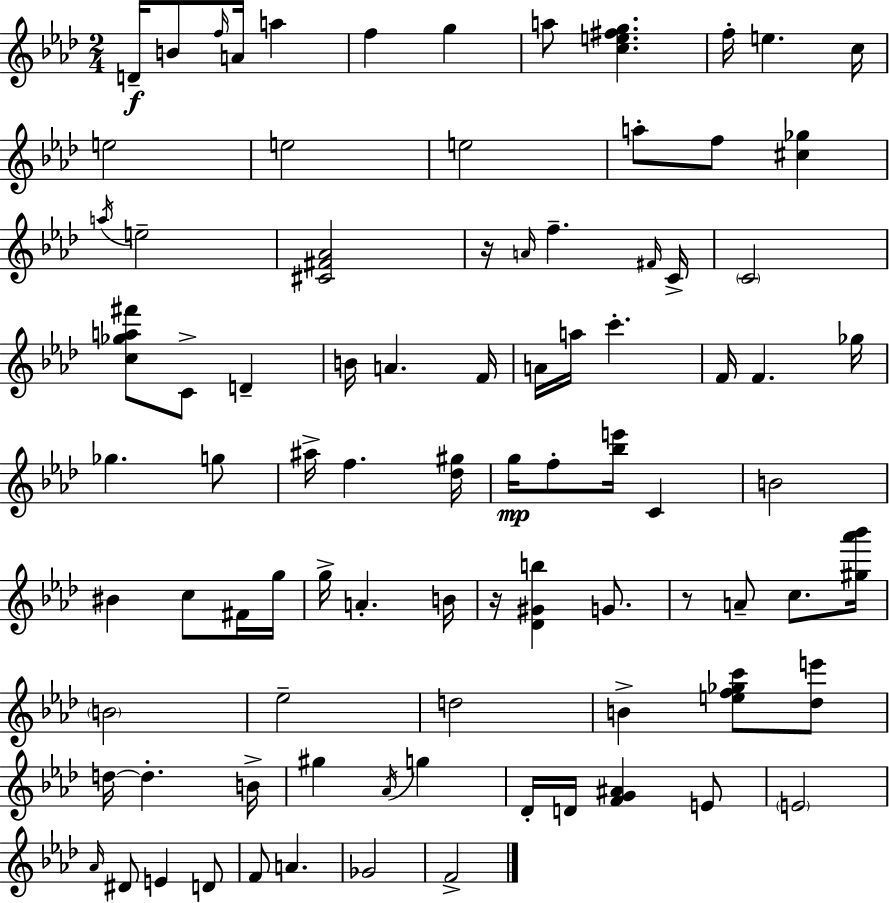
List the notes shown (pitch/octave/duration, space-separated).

D4/s B4/e {F5/s} A4/s A5/q F5/q G5/q A5/e [C5,E5,F#5,G5]/q. F5/s E5/q. C5/s E5/h E5/h E5/h A5/e F5/e [C#5,Gb5]/q {A5/s} E5/h [C#4,F#4,Ab4]/h R/s {A4/s} F5/q. {F#4/s} C4/s C4/h [C5,Gb5,A5,F#6]/e C4/e D4/q B4/s A4/q. F4/s A4/s A5/s C6/q. F4/s F4/q. Gb5/s Gb5/q. G5/e A#5/s F5/q. [Db5,G#5]/s G5/s F5/e [Bb5,E6]/s C4/q B4/h B#4/q C5/e F#4/s G5/s G5/s A4/q. B4/s R/s [Db4,G#4,B5]/q G4/e. R/e A4/e C5/e. [G#5,Ab6,Bb6]/s B4/h Eb5/h D5/h B4/q [E5,F5,Gb5,C6]/e [Db5,E6]/e D5/s D5/q. B4/s G#5/q {Ab4/s} G5/q Db4/s D4/s [F4,G4,A#4]/q E4/e E4/h {Ab4/s} D#4/e E4/q D4/e F4/e A4/q. Gb4/h F4/h